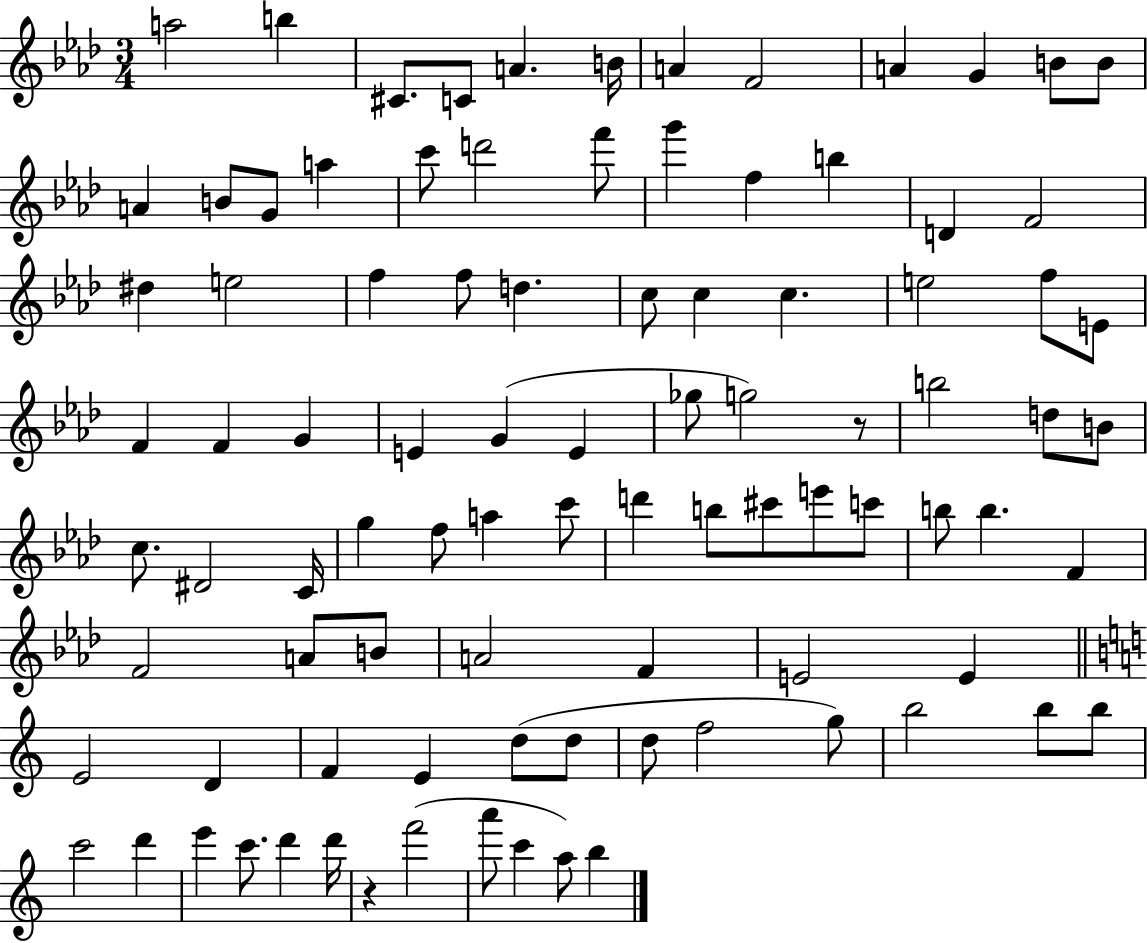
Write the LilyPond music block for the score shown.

{
  \clef treble
  \numericTimeSignature
  \time 3/4
  \key aes \major
  a''2 b''4 | cis'8. c'8 a'4. b'16 | a'4 f'2 | a'4 g'4 b'8 b'8 | \break a'4 b'8 g'8 a''4 | c'''8 d'''2 f'''8 | g'''4 f''4 b''4 | d'4 f'2 | \break dis''4 e''2 | f''4 f''8 d''4. | c''8 c''4 c''4. | e''2 f''8 e'8 | \break f'4 f'4 g'4 | e'4 g'4( e'4 | ges''8 g''2) r8 | b''2 d''8 b'8 | \break c''8. dis'2 c'16 | g''4 f''8 a''4 c'''8 | d'''4 b''8 cis'''8 e'''8 c'''8 | b''8 b''4. f'4 | \break f'2 a'8 b'8 | a'2 f'4 | e'2 e'4 | \bar "||" \break \key c \major e'2 d'4 | f'4 e'4 d''8( d''8 | d''8 f''2 g''8) | b''2 b''8 b''8 | \break c'''2 d'''4 | e'''4 c'''8. d'''4 d'''16 | r4 f'''2( | a'''8 c'''4 a''8) b''4 | \break \bar "|."
}